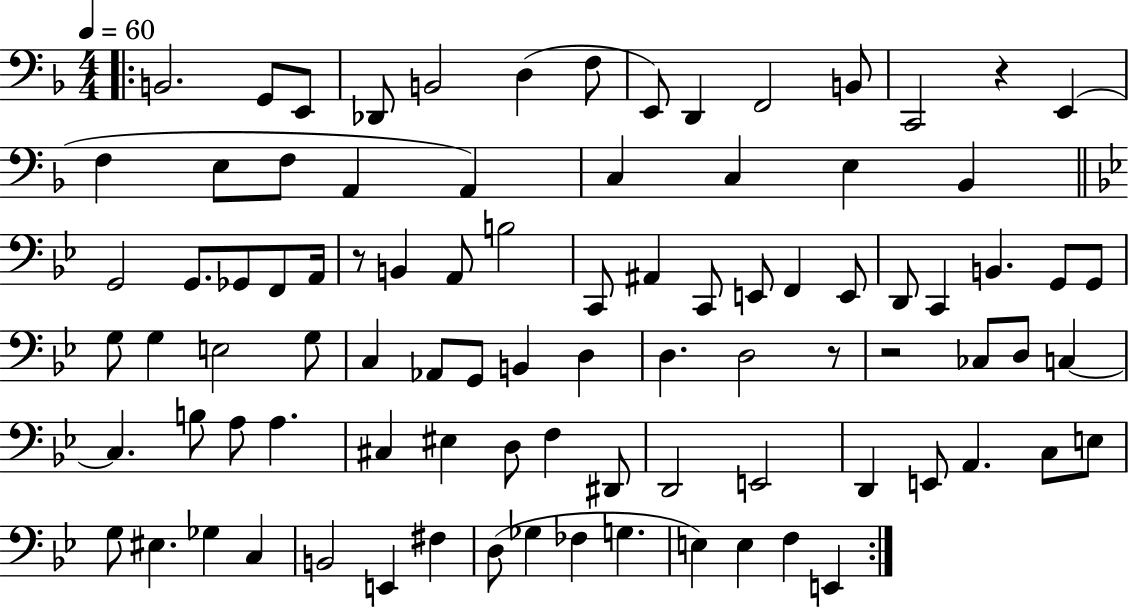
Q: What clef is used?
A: bass